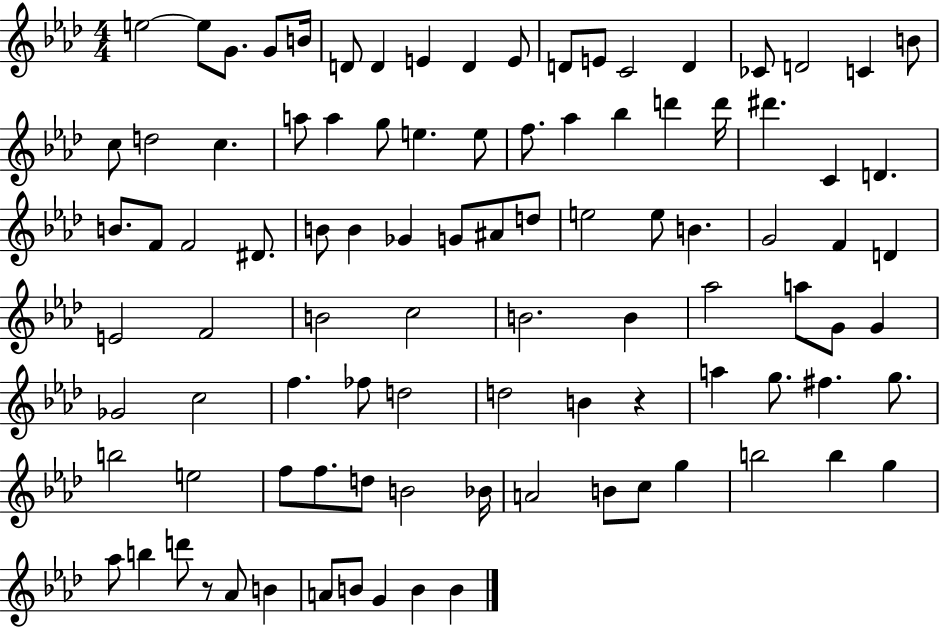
{
  \clef treble
  \numericTimeSignature
  \time 4/4
  \key aes \major
  e''2~ e''8 g'8. g'8 b'16 | d'8 d'4 e'4 d'4 e'8 | d'8 e'8 c'2 d'4 | ces'8 d'2 c'4 b'8 | \break c''8 d''2 c''4. | a''8 a''4 g''8 e''4. e''8 | f''8. aes''4 bes''4 d'''4 d'''16 | dis'''4. c'4 d'4. | \break b'8. f'8 f'2 dis'8. | b'8 b'4 ges'4 g'8 ais'8 d''8 | e''2 e''8 b'4. | g'2 f'4 d'4 | \break e'2 f'2 | b'2 c''2 | b'2. b'4 | aes''2 a''8 g'8 g'4 | \break ges'2 c''2 | f''4. fes''8 d''2 | d''2 b'4 r4 | a''4 g''8. fis''4. g''8. | \break b''2 e''2 | f''8 f''8. d''8 b'2 bes'16 | a'2 b'8 c''8 g''4 | b''2 b''4 g''4 | \break aes''8 b''4 d'''8 r8 aes'8 b'4 | a'8 b'8 g'4 b'4 b'4 | \bar "|."
}